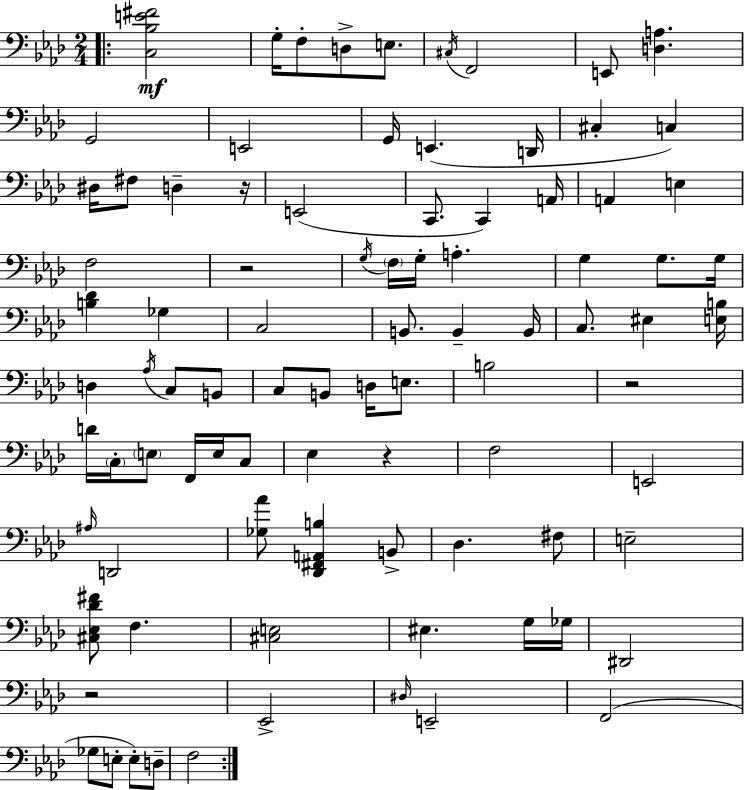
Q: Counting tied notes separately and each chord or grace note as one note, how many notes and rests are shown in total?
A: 89